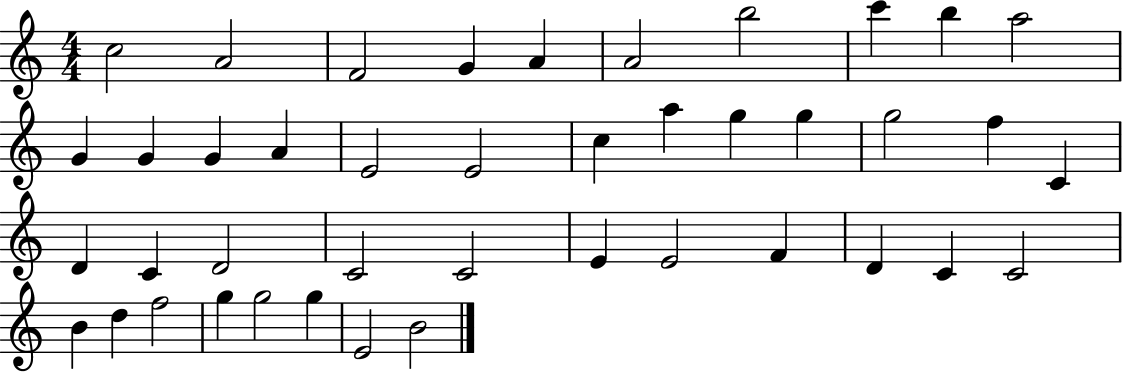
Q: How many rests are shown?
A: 0